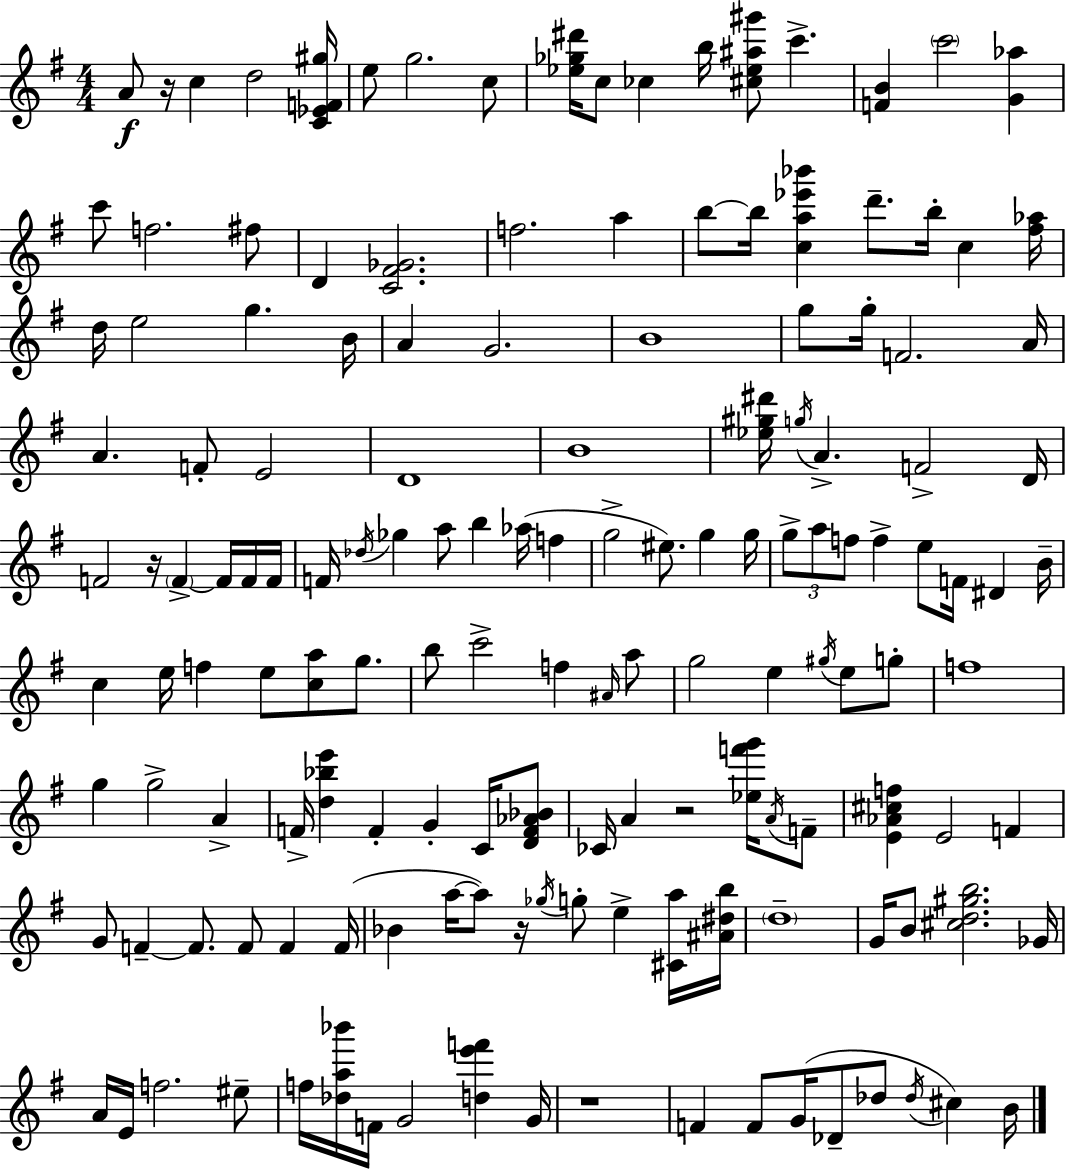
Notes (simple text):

A4/e R/s C5/q D5/h [C4,Eb4,F4,G#5]/s E5/e G5/h. C5/e [Eb5,Gb5,D#6]/s C5/e Cb5/q B5/s [C#5,Eb5,A#5,G#6]/e C6/q. [F4,B4]/q C6/h [G4,Ab5]/q C6/e F5/h. F#5/e D4/q [C4,F#4,Gb4]/h. F5/h. A5/q B5/e B5/s [C5,A5,Eb6,Bb6]/q D6/e. B5/s C5/q [F#5,Ab5]/s D5/s E5/h G5/q. B4/s A4/q G4/h. B4/w G5/e G5/s F4/h. A4/s A4/q. F4/e E4/h D4/w B4/w [Eb5,G#5,D#6]/s {G5/s} A4/q. F4/h D4/s F4/h R/s F4/q F4/s F4/s F4/s F4/s {Db5/s} Gb5/q A5/e B5/q Ab5/s F5/q G5/h E#5/e. G5/q G5/s 3(G5/e A5/e F5/e) F5/q E5/e F4/s D#4/q B4/s C5/q E5/s F5/q E5/e [C5,A5]/e G5/e. B5/e C6/h F5/q {A#4/s} A5/e G5/h E5/q {G#5/s} E5/e G5/e F5/w G5/q G5/h A4/q F4/s [D5,Bb5,E6]/q F4/q G4/q C4/s [D4,F4,Ab4,Bb4]/e Cb4/s A4/q R/h [Eb5,F6,G6]/s {A4/s} F4/e [E4,Ab4,C#5,F5]/q E4/h F4/q G4/e F4/q F4/e. F4/e F4/q F4/s Bb4/q A5/s A5/e R/s {Gb5/s} G5/e E5/q [C#4,A5]/s [A#4,D#5,B5]/s D5/w G4/s B4/e [C#5,D5,G#5,B5]/h. Gb4/s A4/s E4/s F5/h. E#5/e F5/s [Db5,A5,Bb6]/s F4/s G4/h [D5,E6,F6]/q G4/s R/w F4/q F4/e G4/s Db4/e Db5/e {Db5/s} C#5/q B4/s